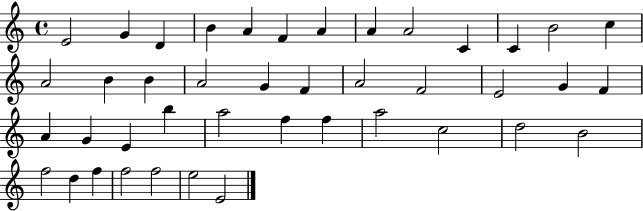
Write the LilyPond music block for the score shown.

{
  \clef treble
  \time 4/4
  \defaultTimeSignature
  \key c \major
  e'2 g'4 d'4 | b'4 a'4 f'4 a'4 | a'4 a'2 c'4 | c'4 b'2 c''4 | \break a'2 b'4 b'4 | a'2 g'4 f'4 | a'2 f'2 | e'2 g'4 f'4 | \break a'4 g'4 e'4 b''4 | a''2 f''4 f''4 | a''2 c''2 | d''2 b'2 | \break f''2 d''4 f''4 | f''2 f''2 | e''2 e'2 | \bar "|."
}